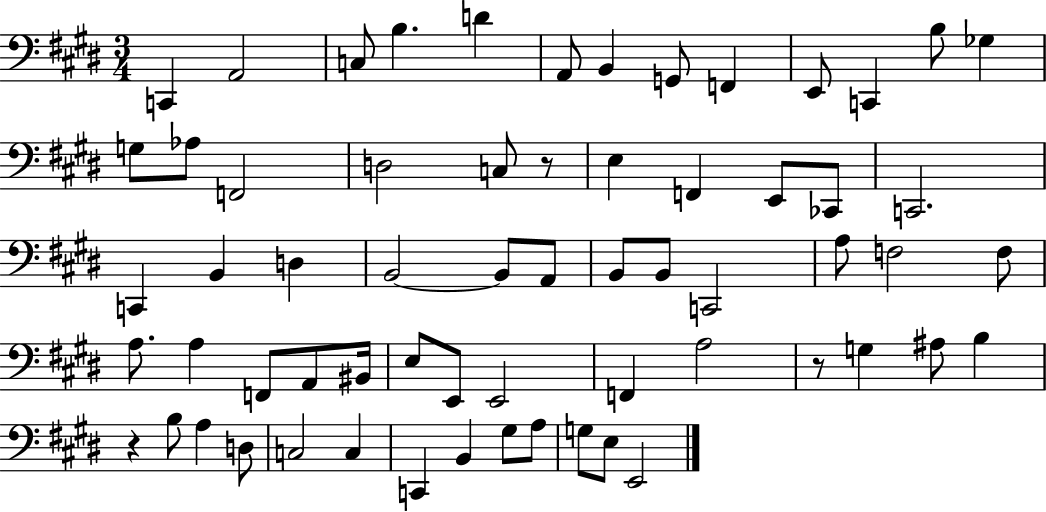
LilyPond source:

{
  \clef bass
  \numericTimeSignature
  \time 3/4
  \key e \major
  c,4 a,2 | c8 b4. d'4 | a,8 b,4 g,8 f,4 | e,8 c,4 b8 ges4 | \break g8 aes8 f,2 | d2 c8 r8 | e4 f,4 e,8 ces,8 | c,2. | \break c,4 b,4 d4 | b,2~ b,8 a,8 | b,8 b,8 c,2 | a8 f2 f8 | \break a8. a4 f,8 a,8 bis,16 | e8 e,8 e,2 | f,4 a2 | r8 g4 ais8 b4 | \break r4 b8 a4 d8 | c2 c4 | c,4 b,4 gis8 a8 | g8 e8 e,2 | \break \bar "|."
}